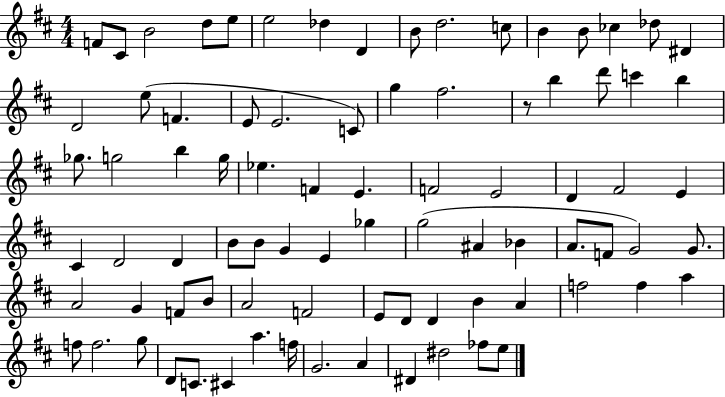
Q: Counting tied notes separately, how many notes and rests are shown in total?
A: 84